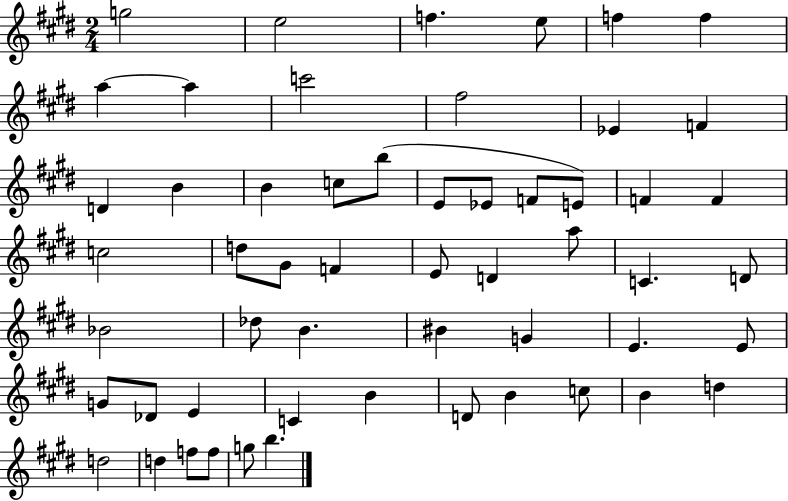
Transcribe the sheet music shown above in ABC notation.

X:1
T:
M:2/4
L:1/8
K:E
=g4 | e4 | =f3 e | =f2 =f2 |
a2- a2 | =c'4 | f4 | _E2 =F2 |
=D2 B2 | B2 =c (b | E _E =F =E) | =F2 =F2 |
=c4 | =d G =F2 | E =D2 a | =C3 =D |
_B4 | _d B3 | ^B2 =G2 | E3 E |
=G _D E2 | =C2 B2 | =D B2 =c | B2 =d2 |
=d4 | =d2 =f =f | =g b3 |]